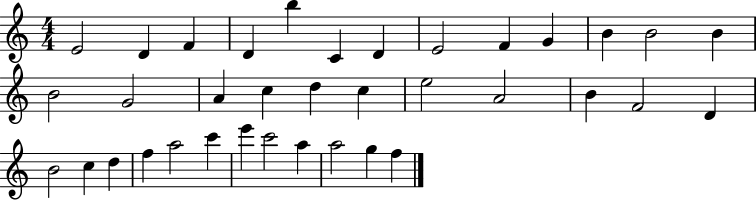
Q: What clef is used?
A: treble